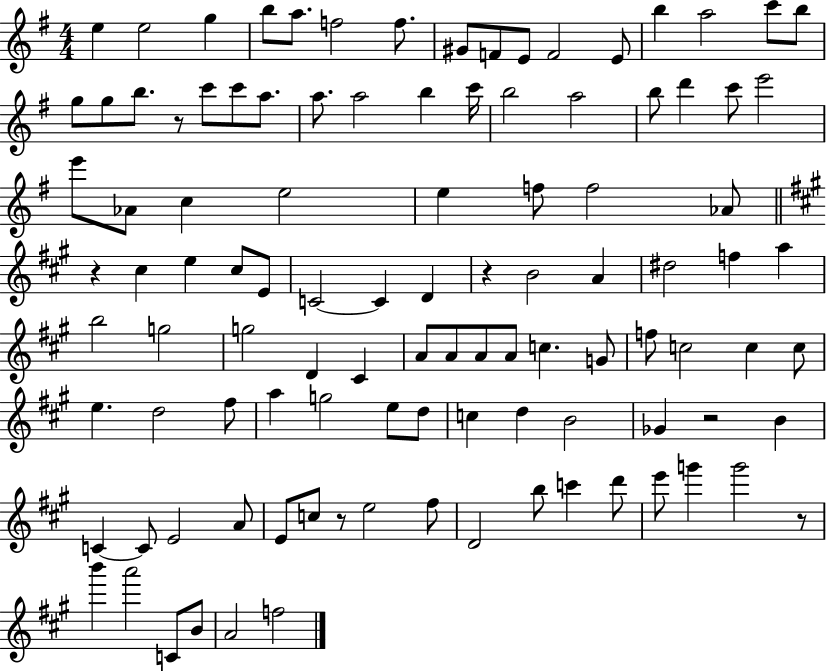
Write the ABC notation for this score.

X:1
T:
M:4/4
L:1/8
K:G
e2 e4 g2 | b a3/2 =f4 =f3/2 | ^G =F E =F4 E | b2 a4 c' b |
g g b3/2 z c' c' a3/2 | a3/2 a4 b2 c'/2 | b4 a4 | b d'2 c' e'4 |
e' _A c2 e4 | e2 =f =f4 _A ||
K:A
z2 c2 e2 c E | =C4- =C2 D2 | z2 B4 A2 | ^d4 =f2 a2 |
b4 =g4 | =g4 D2 C2 | A A A A =c3 =G | =f =c4 =c2 =c |
e3 d4 f | a2 =g4 e d | =c2 d2 B4 | _G2 z4 B2 |
=C2- =C E4 A | E =c z e4 f | D4 b =c'2 d' | e' =g'2 =g'4 z |
b'2 a'4 =C B | A4 =f4 |]